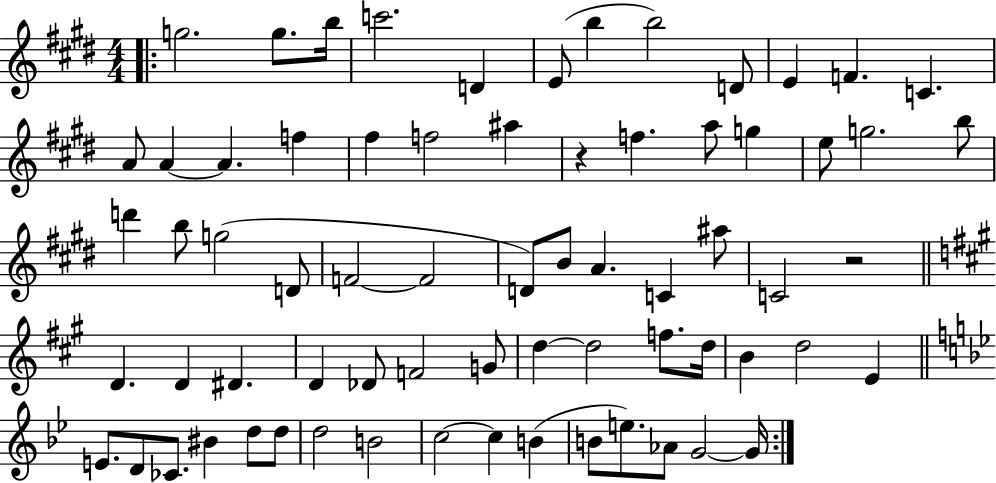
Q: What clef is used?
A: treble